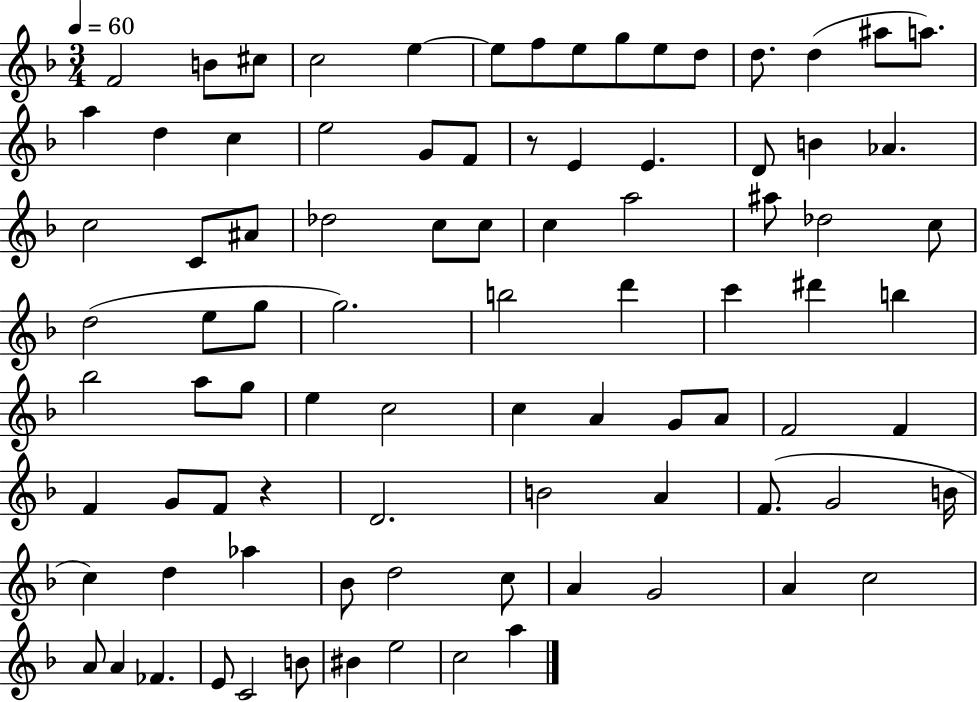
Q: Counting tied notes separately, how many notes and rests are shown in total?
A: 88